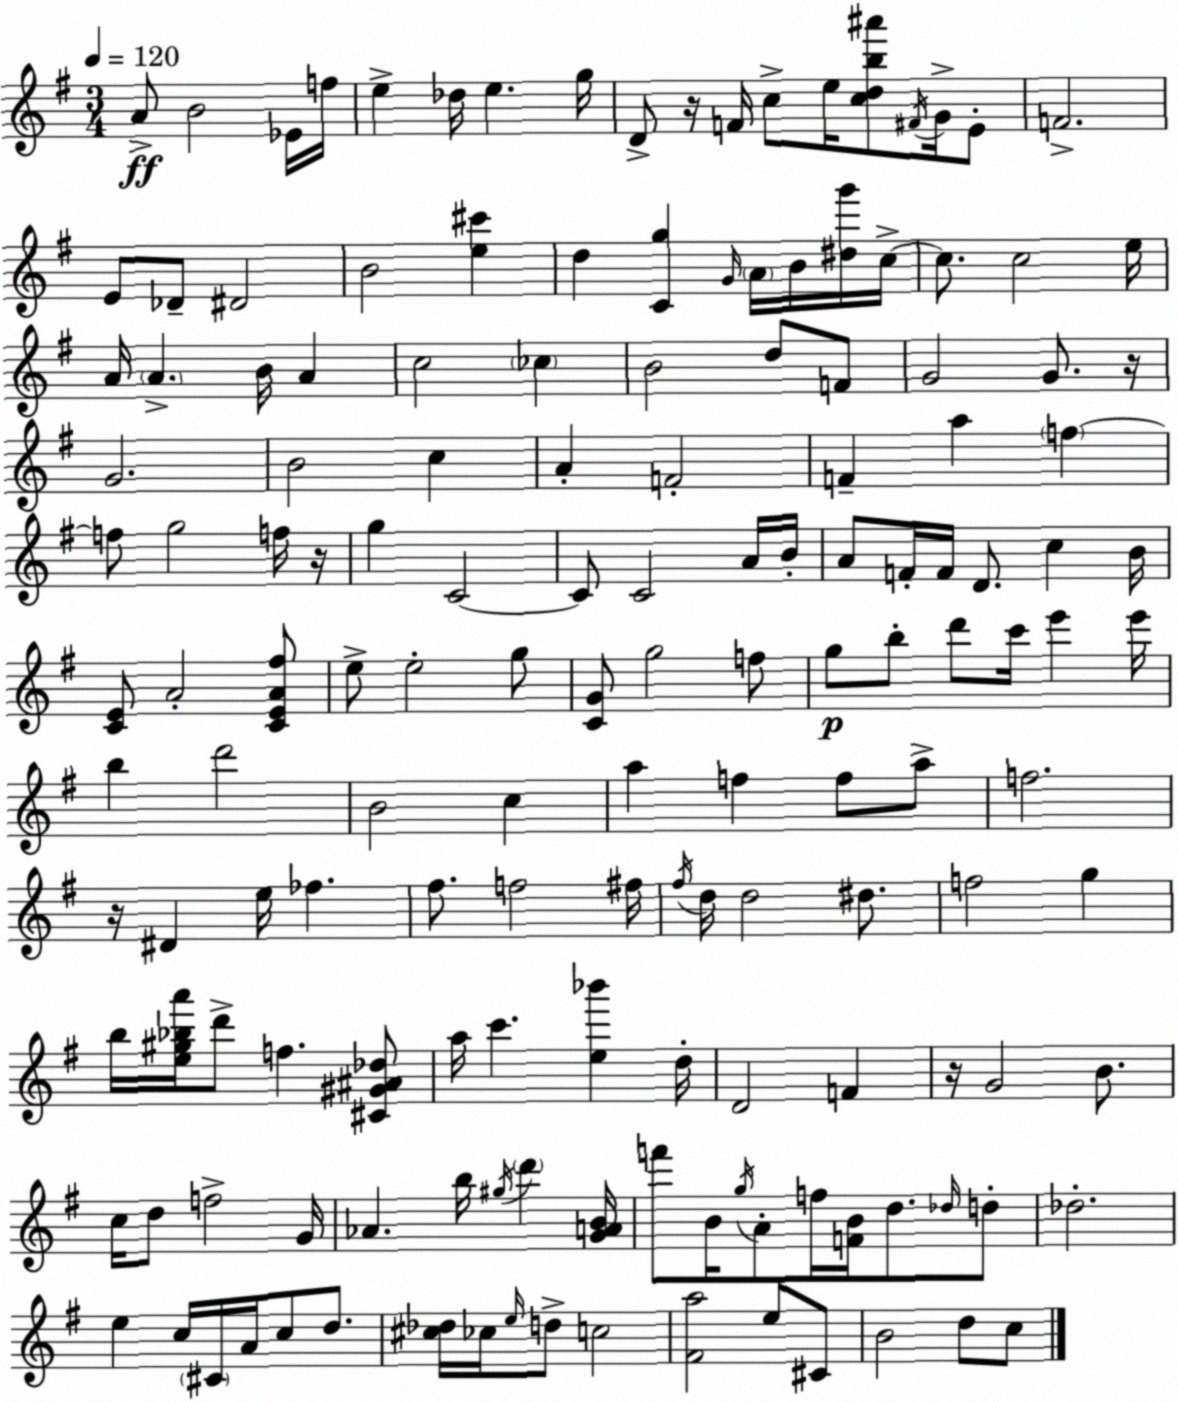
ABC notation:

X:1
T:
M:3/4
L:1/8
Q:1/4=120
K:G
!ff!!accent!A B4 _E/2 =f/2 | !accent!e2 _d/2 e3 g/2 | !accent!D z/2 =F/2 !accent!c e/2 [cdb^a'] {/^F/2} !accent!G/2 .E | !accent!=F6 |
E !tenuto!_D ^D4 | B4 [e^c']2 | d2 [Cg]2 {G/2} A/2 B/2 [^dg']/2 !accent!c/2- | c3/2 c4 e/2 |
A/2 !accent!A3 B/2 A2 | c4 _c2 | B4 d =F | G4 G3/2 z/2 |
G6 | B4 c2 | .A2 .=F4 | !tenuto!=F2 a2 =f2- |
=f g4 =f/2 z/2 | g2 C4- | C C4 A/2 .B/2 | A .=F/2 =F/2 D3/2 c2 B/2 |
[CE] .A4 [CEAf] | !accent!e .e4 g | [CG] g4 =f | !p!g .b d' c'/2 e'2 e'/2 |
b2 d'4 | B4 c2 | a2 =f2 =f !accent!a | =f6 |
z/2 ^D2 e/2 _f3 | f3/2 =f4 ^f/2 | {/f/2} d/2 d4 ^d3/2 | =f4 g2 |
b/2 [e^g_ba']/2 !accent!d' =f3 [^C^G^A_d] | a/2 c'3 [e_b']2 .d/2 | D4 =F2 | z/2 G4 B3/2 |
c/2 d !accent!=f4 G/2 | _A3 b/2 {/^g/2} d'2 [=G=AB]/2 | =f' B/2 {/g/2} .A =f/2 [=FB]/2 d3/2 {_d/2} .=d | ._d6 |
e2 c/2 ^C/2 A/2 =c d3/2 | [^c_d]/2 _c/2 {e/2} !accent!=d =c4 | [Fa]4 e ^C | B4 d c |]